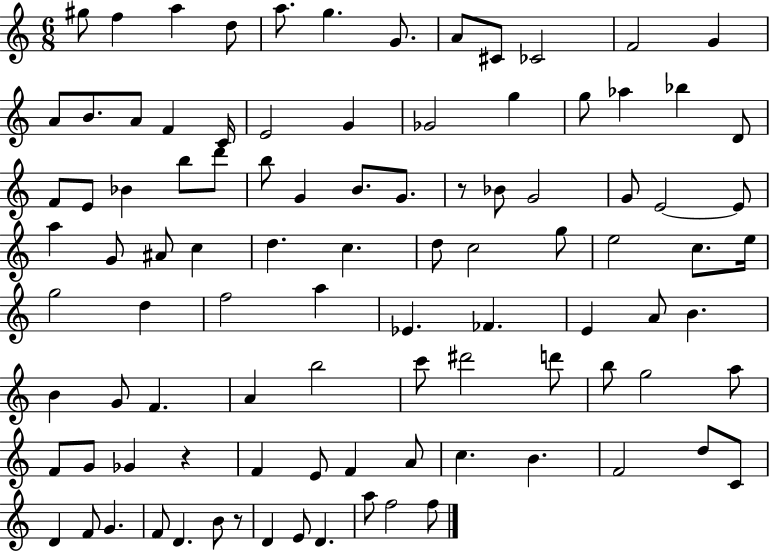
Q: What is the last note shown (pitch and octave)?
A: F5